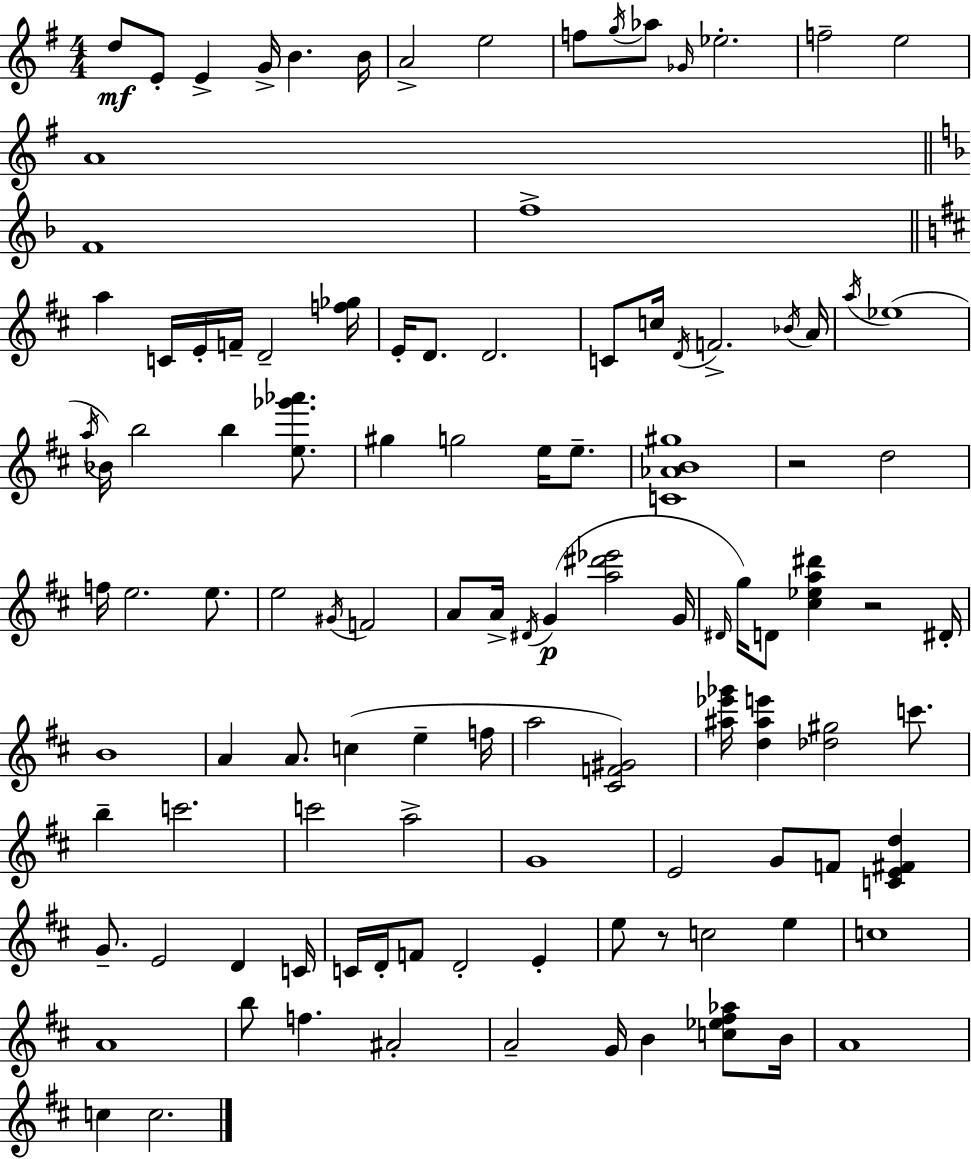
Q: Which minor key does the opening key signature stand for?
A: E minor